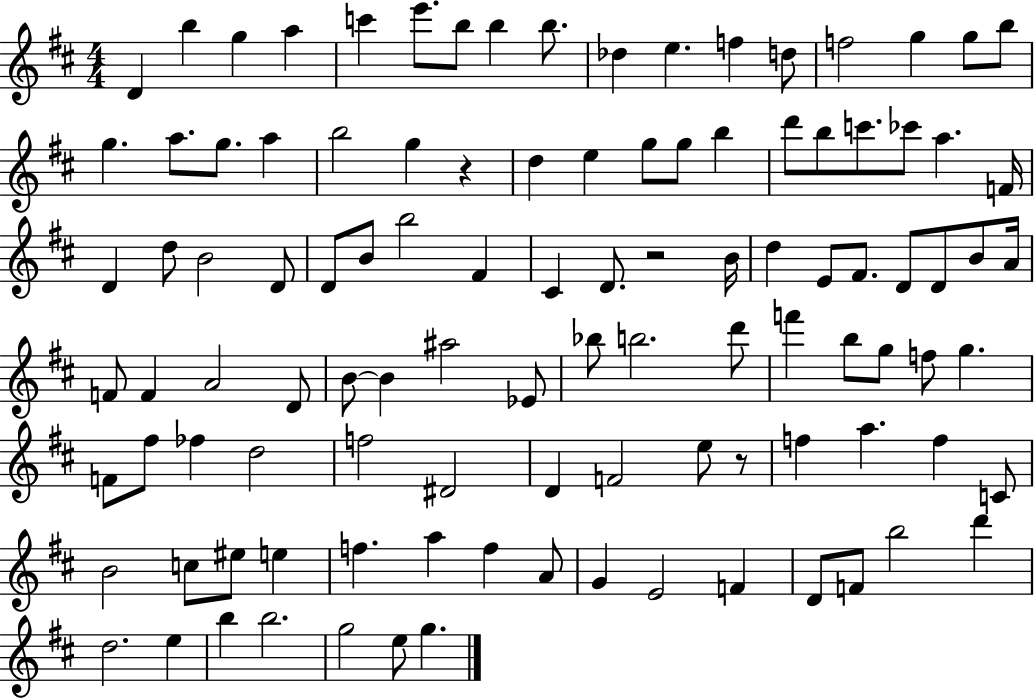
{
  \clef treble
  \numericTimeSignature
  \time 4/4
  \key d \major
  d'4 b''4 g''4 a''4 | c'''4 e'''8. b''8 b''4 b''8. | des''4 e''4. f''4 d''8 | f''2 g''4 g''8 b''8 | \break g''4. a''8. g''8. a''4 | b''2 g''4 r4 | d''4 e''4 g''8 g''8 b''4 | d'''8 b''8 c'''8. ces'''8 a''4. f'16 | \break d'4 d''8 b'2 d'8 | d'8 b'8 b''2 fis'4 | cis'4 d'8. r2 b'16 | d''4 e'8 fis'8. d'8 d'8 b'8 a'16 | \break f'8 f'4 a'2 d'8 | b'8~ b'4 ais''2 ees'8 | bes''8 b''2. d'''8 | f'''4 b''8 g''8 f''8 g''4. | \break f'8 fis''8 fes''4 d''2 | f''2 dis'2 | d'4 f'2 e''8 r8 | f''4 a''4. f''4 c'8 | \break b'2 c''8 eis''8 e''4 | f''4. a''4 f''4 a'8 | g'4 e'2 f'4 | d'8 f'8 b''2 d'''4 | \break d''2. e''4 | b''4 b''2. | g''2 e''8 g''4. | \bar "|."
}